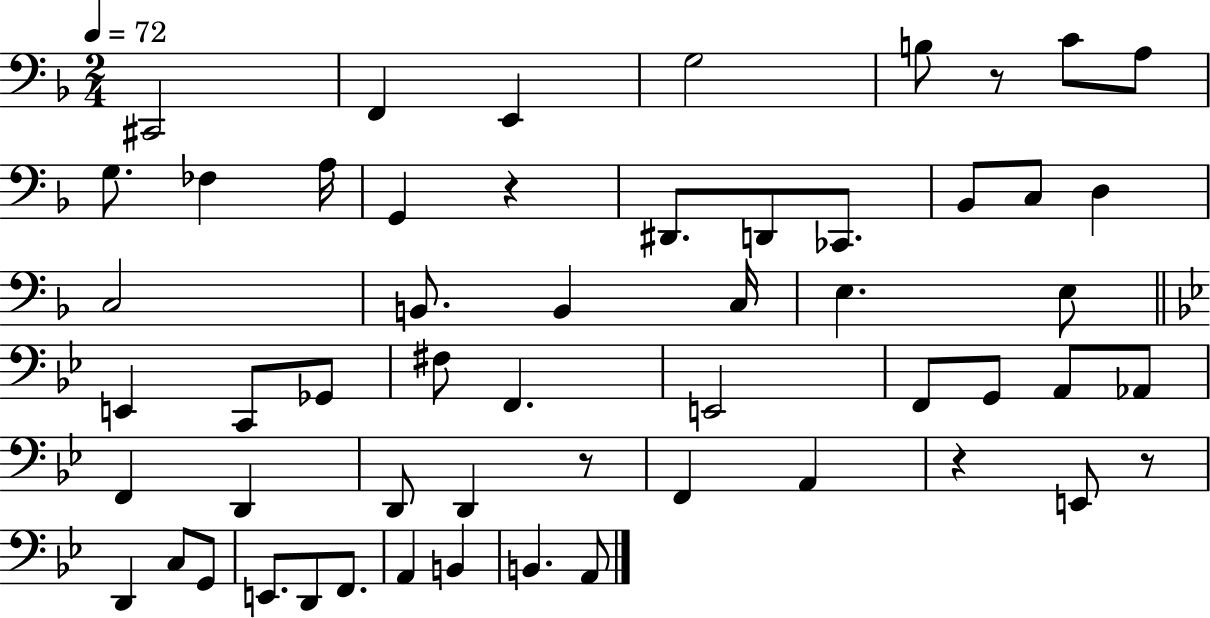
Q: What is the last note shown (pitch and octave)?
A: A2